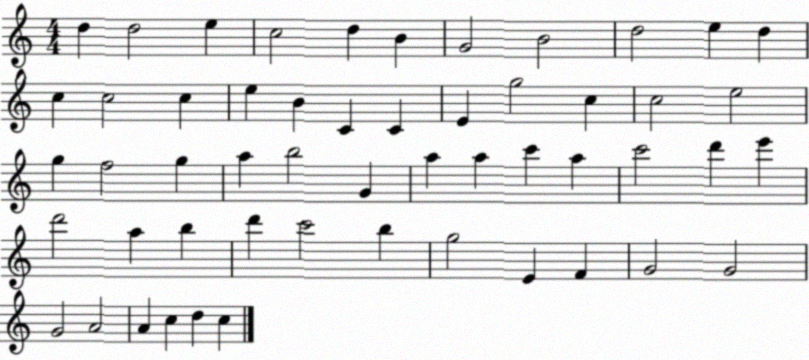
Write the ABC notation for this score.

X:1
T:
M:4/4
L:1/8
K:C
d2 d4 e2 | c4 d2 B2 | G4 B4 | d4 e2 d2 |
c2 c4 c2 | e2 B2 C2 C2 | E2 g4 c2 | c4 e4 |
g2 f4 g2 | a2 b4 G2 | a2 a2 c'2 a2 | c'4 d'2 e'2 |
d'4 a2 b2 | d'2 c'4 b2 | g4 E2 F2 | G4 G4 |
G4 A4 | A2 c2 d2 c2 |]